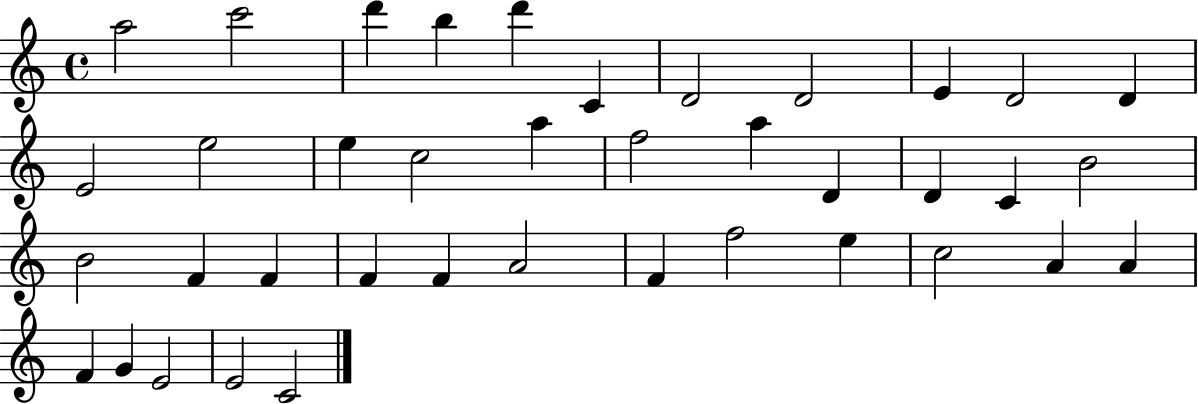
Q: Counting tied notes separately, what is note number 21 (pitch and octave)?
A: C4